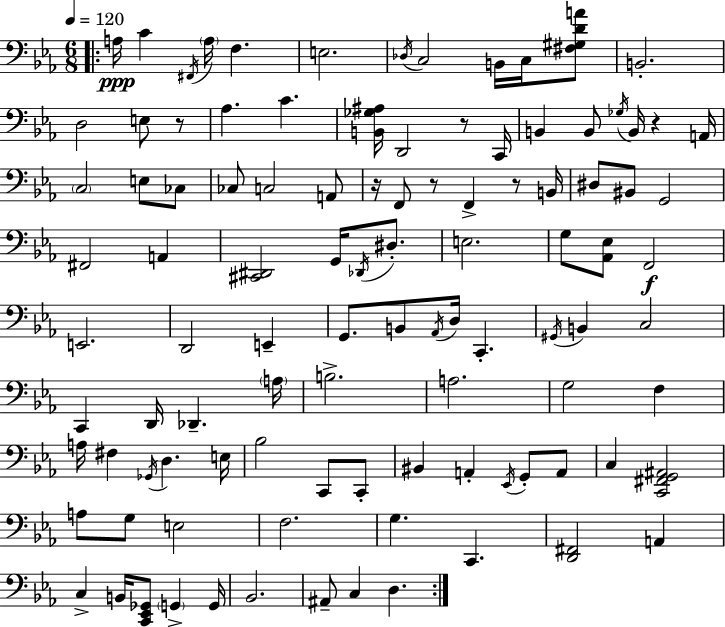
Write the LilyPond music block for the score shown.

{
  \clef bass
  \numericTimeSignature
  \time 6/8
  \key c \minor
  \tempo 4 = 120
  \repeat volta 2 { \bar ".|:" a16\ppp c'4 \acciaccatura { fis,16 } \parenthesize a16 f4. | e2. | \acciaccatura { des16 } c2 b,16 c16 <fis gis d' a'>8 | b,2.-. | \break d2 e8 r8 | aes4. c'4. | <b, ges ais>16 d,2 r8 c,16 | b,4 b,8 \acciaccatura { ges16 } b,16 r4 a,16 | \break \parenthesize c2 e8 ces8 | ces8 c2 a,8 | r16 f,8 r8 f,4-> r8 b,16 | dis8 bis,8 g,2 | \break fis,2 a,4 | <cis, dis,>2 g,16 \acciaccatura { des,16 } dis8.-. | e2. | g8 <aes, ees>8 f,2\f | \break e,2. | d,2 e,4-- | g,8. b,8 \acciaccatura { aes,16 } d16 c,4.-. | \acciaccatura { gis,16 } b,4 c2 | \break c,4 d,16 des,4.-- \parenthesize a16 | b2.-> | a2. | g2 f4 | \break a16 fis4 \acciaccatura { ges,16 } d4. e16 | bes2 c,8 c,8-. | bis,4 a,4-. \acciaccatura { ees,16 } g,8-. a,8 | c4 <c, fis, g, ais,>2 | \break a8 g8 e2 | f2. | g4. c,4. | <d, fis,>2 a,4 | \break c4-> b,16 <c, ees, ges,>8 \parenthesize g,4-> g,16 | bes,2. | ais,8-- c4 d4. | }
}